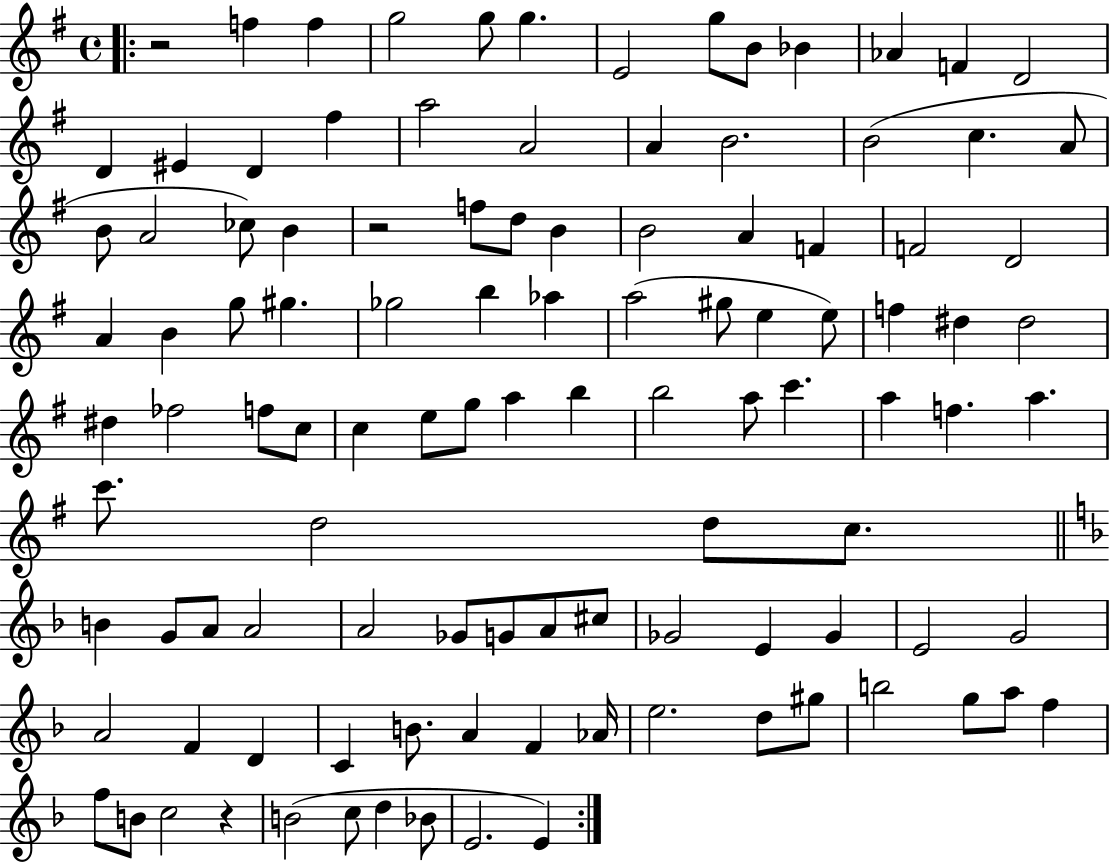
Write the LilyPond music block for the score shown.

{
  \clef treble
  \time 4/4
  \defaultTimeSignature
  \key g \major
  \repeat volta 2 { \bar ".|:" r2 f''4 f''4 | g''2 g''8 g''4. | e'2 g''8 b'8 bes'4 | aes'4 f'4 d'2 | \break d'4 eis'4 d'4 fis''4 | a''2 a'2 | a'4 b'2. | b'2( c''4. a'8 | \break b'8 a'2 ces''8) b'4 | r2 f''8 d''8 b'4 | b'2 a'4 f'4 | f'2 d'2 | \break a'4 b'4 g''8 gis''4. | ges''2 b''4 aes''4 | a''2( gis''8 e''4 e''8) | f''4 dis''4 dis''2 | \break dis''4 fes''2 f''8 c''8 | c''4 e''8 g''8 a''4 b''4 | b''2 a''8 c'''4. | a''4 f''4. a''4. | \break c'''8. d''2 d''8 c''8. | \bar "||" \break \key d \minor b'4 g'8 a'8 a'2 | a'2 ges'8 g'8 a'8 cis''8 | ges'2 e'4 ges'4 | e'2 g'2 | \break a'2 f'4 d'4 | c'4 b'8. a'4 f'4 aes'16 | e''2. d''8 gis''8 | b''2 g''8 a''8 f''4 | \break f''8 b'8 c''2 r4 | b'2( c''8 d''4 bes'8 | e'2. e'4) | }
}